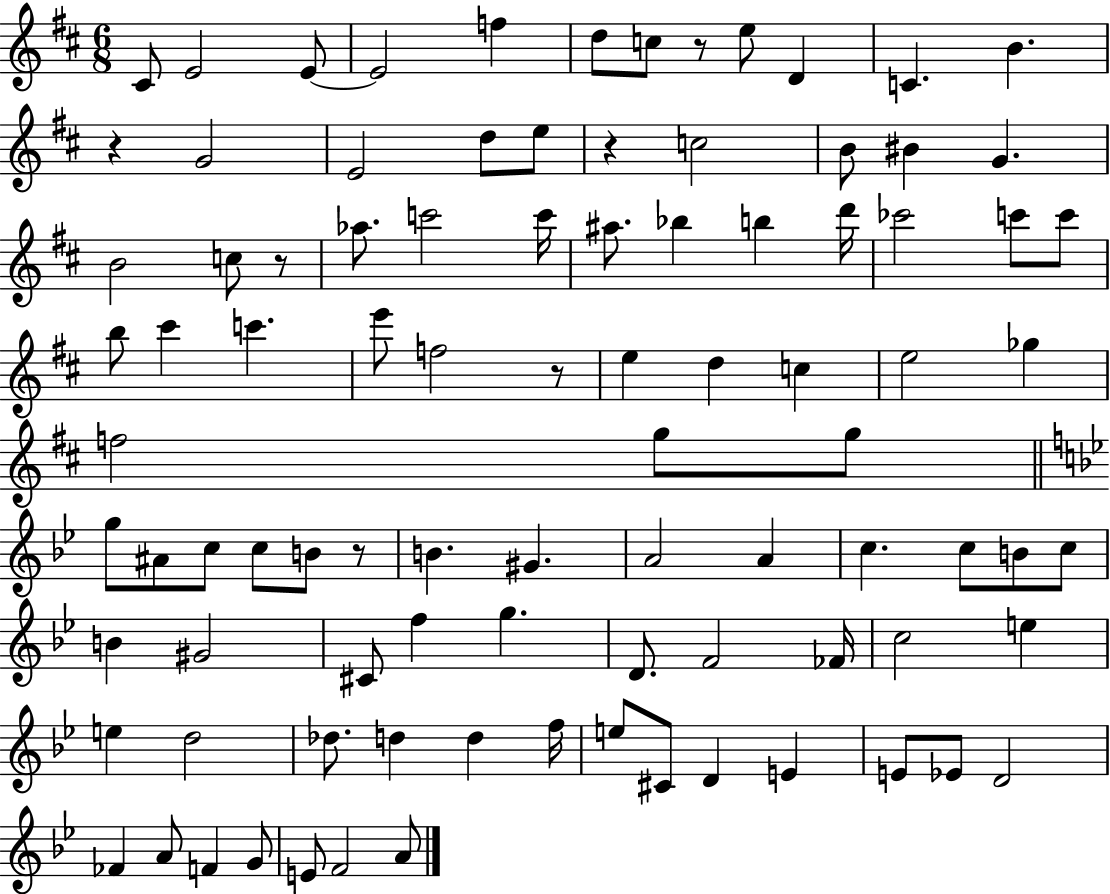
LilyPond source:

{
  \clef treble
  \numericTimeSignature
  \time 6/8
  \key d \major
  cis'8 e'2 e'8~ | e'2 f''4 | d''8 c''8 r8 e''8 d'4 | c'4. b'4. | \break r4 g'2 | e'2 d''8 e''8 | r4 c''2 | b'8 bis'4 g'4. | \break b'2 c''8 r8 | aes''8. c'''2 c'''16 | ais''8. bes''4 b''4 d'''16 | ces'''2 c'''8 c'''8 | \break b''8 cis'''4 c'''4. | e'''8 f''2 r8 | e''4 d''4 c''4 | e''2 ges''4 | \break f''2 g''8 g''8 | \bar "||" \break \key bes \major g''8 ais'8 c''8 c''8 b'8 r8 | b'4. gis'4. | a'2 a'4 | c''4. c''8 b'8 c''8 | \break b'4 gis'2 | cis'8 f''4 g''4. | d'8. f'2 fes'16 | c''2 e''4 | \break e''4 d''2 | des''8. d''4 d''4 f''16 | e''8 cis'8 d'4 e'4 | e'8 ees'8 d'2 | \break fes'4 a'8 f'4 g'8 | e'8 f'2 a'8 | \bar "|."
}